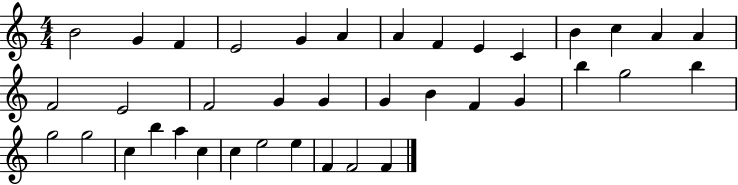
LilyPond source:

{
  \clef treble
  \numericTimeSignature
  \time 4/4
  \key c \major
  b'2 g'4 f'4 | e'2 g'4 a'4 | a'4 f'4 e'4 c'4 | b'4 c''4 a'4 a'4 | \break f'2 e'2 | f'2 g'4 g'4 | g'4 b'4 f'4 g'4 | b''4 g''2 b''4 | \break g''2 g''2 | c''4 b''4 a''4 c''4 | c''4 e''2 e''4 | f'4 f'2 f'4 | \break \bar "|."
}